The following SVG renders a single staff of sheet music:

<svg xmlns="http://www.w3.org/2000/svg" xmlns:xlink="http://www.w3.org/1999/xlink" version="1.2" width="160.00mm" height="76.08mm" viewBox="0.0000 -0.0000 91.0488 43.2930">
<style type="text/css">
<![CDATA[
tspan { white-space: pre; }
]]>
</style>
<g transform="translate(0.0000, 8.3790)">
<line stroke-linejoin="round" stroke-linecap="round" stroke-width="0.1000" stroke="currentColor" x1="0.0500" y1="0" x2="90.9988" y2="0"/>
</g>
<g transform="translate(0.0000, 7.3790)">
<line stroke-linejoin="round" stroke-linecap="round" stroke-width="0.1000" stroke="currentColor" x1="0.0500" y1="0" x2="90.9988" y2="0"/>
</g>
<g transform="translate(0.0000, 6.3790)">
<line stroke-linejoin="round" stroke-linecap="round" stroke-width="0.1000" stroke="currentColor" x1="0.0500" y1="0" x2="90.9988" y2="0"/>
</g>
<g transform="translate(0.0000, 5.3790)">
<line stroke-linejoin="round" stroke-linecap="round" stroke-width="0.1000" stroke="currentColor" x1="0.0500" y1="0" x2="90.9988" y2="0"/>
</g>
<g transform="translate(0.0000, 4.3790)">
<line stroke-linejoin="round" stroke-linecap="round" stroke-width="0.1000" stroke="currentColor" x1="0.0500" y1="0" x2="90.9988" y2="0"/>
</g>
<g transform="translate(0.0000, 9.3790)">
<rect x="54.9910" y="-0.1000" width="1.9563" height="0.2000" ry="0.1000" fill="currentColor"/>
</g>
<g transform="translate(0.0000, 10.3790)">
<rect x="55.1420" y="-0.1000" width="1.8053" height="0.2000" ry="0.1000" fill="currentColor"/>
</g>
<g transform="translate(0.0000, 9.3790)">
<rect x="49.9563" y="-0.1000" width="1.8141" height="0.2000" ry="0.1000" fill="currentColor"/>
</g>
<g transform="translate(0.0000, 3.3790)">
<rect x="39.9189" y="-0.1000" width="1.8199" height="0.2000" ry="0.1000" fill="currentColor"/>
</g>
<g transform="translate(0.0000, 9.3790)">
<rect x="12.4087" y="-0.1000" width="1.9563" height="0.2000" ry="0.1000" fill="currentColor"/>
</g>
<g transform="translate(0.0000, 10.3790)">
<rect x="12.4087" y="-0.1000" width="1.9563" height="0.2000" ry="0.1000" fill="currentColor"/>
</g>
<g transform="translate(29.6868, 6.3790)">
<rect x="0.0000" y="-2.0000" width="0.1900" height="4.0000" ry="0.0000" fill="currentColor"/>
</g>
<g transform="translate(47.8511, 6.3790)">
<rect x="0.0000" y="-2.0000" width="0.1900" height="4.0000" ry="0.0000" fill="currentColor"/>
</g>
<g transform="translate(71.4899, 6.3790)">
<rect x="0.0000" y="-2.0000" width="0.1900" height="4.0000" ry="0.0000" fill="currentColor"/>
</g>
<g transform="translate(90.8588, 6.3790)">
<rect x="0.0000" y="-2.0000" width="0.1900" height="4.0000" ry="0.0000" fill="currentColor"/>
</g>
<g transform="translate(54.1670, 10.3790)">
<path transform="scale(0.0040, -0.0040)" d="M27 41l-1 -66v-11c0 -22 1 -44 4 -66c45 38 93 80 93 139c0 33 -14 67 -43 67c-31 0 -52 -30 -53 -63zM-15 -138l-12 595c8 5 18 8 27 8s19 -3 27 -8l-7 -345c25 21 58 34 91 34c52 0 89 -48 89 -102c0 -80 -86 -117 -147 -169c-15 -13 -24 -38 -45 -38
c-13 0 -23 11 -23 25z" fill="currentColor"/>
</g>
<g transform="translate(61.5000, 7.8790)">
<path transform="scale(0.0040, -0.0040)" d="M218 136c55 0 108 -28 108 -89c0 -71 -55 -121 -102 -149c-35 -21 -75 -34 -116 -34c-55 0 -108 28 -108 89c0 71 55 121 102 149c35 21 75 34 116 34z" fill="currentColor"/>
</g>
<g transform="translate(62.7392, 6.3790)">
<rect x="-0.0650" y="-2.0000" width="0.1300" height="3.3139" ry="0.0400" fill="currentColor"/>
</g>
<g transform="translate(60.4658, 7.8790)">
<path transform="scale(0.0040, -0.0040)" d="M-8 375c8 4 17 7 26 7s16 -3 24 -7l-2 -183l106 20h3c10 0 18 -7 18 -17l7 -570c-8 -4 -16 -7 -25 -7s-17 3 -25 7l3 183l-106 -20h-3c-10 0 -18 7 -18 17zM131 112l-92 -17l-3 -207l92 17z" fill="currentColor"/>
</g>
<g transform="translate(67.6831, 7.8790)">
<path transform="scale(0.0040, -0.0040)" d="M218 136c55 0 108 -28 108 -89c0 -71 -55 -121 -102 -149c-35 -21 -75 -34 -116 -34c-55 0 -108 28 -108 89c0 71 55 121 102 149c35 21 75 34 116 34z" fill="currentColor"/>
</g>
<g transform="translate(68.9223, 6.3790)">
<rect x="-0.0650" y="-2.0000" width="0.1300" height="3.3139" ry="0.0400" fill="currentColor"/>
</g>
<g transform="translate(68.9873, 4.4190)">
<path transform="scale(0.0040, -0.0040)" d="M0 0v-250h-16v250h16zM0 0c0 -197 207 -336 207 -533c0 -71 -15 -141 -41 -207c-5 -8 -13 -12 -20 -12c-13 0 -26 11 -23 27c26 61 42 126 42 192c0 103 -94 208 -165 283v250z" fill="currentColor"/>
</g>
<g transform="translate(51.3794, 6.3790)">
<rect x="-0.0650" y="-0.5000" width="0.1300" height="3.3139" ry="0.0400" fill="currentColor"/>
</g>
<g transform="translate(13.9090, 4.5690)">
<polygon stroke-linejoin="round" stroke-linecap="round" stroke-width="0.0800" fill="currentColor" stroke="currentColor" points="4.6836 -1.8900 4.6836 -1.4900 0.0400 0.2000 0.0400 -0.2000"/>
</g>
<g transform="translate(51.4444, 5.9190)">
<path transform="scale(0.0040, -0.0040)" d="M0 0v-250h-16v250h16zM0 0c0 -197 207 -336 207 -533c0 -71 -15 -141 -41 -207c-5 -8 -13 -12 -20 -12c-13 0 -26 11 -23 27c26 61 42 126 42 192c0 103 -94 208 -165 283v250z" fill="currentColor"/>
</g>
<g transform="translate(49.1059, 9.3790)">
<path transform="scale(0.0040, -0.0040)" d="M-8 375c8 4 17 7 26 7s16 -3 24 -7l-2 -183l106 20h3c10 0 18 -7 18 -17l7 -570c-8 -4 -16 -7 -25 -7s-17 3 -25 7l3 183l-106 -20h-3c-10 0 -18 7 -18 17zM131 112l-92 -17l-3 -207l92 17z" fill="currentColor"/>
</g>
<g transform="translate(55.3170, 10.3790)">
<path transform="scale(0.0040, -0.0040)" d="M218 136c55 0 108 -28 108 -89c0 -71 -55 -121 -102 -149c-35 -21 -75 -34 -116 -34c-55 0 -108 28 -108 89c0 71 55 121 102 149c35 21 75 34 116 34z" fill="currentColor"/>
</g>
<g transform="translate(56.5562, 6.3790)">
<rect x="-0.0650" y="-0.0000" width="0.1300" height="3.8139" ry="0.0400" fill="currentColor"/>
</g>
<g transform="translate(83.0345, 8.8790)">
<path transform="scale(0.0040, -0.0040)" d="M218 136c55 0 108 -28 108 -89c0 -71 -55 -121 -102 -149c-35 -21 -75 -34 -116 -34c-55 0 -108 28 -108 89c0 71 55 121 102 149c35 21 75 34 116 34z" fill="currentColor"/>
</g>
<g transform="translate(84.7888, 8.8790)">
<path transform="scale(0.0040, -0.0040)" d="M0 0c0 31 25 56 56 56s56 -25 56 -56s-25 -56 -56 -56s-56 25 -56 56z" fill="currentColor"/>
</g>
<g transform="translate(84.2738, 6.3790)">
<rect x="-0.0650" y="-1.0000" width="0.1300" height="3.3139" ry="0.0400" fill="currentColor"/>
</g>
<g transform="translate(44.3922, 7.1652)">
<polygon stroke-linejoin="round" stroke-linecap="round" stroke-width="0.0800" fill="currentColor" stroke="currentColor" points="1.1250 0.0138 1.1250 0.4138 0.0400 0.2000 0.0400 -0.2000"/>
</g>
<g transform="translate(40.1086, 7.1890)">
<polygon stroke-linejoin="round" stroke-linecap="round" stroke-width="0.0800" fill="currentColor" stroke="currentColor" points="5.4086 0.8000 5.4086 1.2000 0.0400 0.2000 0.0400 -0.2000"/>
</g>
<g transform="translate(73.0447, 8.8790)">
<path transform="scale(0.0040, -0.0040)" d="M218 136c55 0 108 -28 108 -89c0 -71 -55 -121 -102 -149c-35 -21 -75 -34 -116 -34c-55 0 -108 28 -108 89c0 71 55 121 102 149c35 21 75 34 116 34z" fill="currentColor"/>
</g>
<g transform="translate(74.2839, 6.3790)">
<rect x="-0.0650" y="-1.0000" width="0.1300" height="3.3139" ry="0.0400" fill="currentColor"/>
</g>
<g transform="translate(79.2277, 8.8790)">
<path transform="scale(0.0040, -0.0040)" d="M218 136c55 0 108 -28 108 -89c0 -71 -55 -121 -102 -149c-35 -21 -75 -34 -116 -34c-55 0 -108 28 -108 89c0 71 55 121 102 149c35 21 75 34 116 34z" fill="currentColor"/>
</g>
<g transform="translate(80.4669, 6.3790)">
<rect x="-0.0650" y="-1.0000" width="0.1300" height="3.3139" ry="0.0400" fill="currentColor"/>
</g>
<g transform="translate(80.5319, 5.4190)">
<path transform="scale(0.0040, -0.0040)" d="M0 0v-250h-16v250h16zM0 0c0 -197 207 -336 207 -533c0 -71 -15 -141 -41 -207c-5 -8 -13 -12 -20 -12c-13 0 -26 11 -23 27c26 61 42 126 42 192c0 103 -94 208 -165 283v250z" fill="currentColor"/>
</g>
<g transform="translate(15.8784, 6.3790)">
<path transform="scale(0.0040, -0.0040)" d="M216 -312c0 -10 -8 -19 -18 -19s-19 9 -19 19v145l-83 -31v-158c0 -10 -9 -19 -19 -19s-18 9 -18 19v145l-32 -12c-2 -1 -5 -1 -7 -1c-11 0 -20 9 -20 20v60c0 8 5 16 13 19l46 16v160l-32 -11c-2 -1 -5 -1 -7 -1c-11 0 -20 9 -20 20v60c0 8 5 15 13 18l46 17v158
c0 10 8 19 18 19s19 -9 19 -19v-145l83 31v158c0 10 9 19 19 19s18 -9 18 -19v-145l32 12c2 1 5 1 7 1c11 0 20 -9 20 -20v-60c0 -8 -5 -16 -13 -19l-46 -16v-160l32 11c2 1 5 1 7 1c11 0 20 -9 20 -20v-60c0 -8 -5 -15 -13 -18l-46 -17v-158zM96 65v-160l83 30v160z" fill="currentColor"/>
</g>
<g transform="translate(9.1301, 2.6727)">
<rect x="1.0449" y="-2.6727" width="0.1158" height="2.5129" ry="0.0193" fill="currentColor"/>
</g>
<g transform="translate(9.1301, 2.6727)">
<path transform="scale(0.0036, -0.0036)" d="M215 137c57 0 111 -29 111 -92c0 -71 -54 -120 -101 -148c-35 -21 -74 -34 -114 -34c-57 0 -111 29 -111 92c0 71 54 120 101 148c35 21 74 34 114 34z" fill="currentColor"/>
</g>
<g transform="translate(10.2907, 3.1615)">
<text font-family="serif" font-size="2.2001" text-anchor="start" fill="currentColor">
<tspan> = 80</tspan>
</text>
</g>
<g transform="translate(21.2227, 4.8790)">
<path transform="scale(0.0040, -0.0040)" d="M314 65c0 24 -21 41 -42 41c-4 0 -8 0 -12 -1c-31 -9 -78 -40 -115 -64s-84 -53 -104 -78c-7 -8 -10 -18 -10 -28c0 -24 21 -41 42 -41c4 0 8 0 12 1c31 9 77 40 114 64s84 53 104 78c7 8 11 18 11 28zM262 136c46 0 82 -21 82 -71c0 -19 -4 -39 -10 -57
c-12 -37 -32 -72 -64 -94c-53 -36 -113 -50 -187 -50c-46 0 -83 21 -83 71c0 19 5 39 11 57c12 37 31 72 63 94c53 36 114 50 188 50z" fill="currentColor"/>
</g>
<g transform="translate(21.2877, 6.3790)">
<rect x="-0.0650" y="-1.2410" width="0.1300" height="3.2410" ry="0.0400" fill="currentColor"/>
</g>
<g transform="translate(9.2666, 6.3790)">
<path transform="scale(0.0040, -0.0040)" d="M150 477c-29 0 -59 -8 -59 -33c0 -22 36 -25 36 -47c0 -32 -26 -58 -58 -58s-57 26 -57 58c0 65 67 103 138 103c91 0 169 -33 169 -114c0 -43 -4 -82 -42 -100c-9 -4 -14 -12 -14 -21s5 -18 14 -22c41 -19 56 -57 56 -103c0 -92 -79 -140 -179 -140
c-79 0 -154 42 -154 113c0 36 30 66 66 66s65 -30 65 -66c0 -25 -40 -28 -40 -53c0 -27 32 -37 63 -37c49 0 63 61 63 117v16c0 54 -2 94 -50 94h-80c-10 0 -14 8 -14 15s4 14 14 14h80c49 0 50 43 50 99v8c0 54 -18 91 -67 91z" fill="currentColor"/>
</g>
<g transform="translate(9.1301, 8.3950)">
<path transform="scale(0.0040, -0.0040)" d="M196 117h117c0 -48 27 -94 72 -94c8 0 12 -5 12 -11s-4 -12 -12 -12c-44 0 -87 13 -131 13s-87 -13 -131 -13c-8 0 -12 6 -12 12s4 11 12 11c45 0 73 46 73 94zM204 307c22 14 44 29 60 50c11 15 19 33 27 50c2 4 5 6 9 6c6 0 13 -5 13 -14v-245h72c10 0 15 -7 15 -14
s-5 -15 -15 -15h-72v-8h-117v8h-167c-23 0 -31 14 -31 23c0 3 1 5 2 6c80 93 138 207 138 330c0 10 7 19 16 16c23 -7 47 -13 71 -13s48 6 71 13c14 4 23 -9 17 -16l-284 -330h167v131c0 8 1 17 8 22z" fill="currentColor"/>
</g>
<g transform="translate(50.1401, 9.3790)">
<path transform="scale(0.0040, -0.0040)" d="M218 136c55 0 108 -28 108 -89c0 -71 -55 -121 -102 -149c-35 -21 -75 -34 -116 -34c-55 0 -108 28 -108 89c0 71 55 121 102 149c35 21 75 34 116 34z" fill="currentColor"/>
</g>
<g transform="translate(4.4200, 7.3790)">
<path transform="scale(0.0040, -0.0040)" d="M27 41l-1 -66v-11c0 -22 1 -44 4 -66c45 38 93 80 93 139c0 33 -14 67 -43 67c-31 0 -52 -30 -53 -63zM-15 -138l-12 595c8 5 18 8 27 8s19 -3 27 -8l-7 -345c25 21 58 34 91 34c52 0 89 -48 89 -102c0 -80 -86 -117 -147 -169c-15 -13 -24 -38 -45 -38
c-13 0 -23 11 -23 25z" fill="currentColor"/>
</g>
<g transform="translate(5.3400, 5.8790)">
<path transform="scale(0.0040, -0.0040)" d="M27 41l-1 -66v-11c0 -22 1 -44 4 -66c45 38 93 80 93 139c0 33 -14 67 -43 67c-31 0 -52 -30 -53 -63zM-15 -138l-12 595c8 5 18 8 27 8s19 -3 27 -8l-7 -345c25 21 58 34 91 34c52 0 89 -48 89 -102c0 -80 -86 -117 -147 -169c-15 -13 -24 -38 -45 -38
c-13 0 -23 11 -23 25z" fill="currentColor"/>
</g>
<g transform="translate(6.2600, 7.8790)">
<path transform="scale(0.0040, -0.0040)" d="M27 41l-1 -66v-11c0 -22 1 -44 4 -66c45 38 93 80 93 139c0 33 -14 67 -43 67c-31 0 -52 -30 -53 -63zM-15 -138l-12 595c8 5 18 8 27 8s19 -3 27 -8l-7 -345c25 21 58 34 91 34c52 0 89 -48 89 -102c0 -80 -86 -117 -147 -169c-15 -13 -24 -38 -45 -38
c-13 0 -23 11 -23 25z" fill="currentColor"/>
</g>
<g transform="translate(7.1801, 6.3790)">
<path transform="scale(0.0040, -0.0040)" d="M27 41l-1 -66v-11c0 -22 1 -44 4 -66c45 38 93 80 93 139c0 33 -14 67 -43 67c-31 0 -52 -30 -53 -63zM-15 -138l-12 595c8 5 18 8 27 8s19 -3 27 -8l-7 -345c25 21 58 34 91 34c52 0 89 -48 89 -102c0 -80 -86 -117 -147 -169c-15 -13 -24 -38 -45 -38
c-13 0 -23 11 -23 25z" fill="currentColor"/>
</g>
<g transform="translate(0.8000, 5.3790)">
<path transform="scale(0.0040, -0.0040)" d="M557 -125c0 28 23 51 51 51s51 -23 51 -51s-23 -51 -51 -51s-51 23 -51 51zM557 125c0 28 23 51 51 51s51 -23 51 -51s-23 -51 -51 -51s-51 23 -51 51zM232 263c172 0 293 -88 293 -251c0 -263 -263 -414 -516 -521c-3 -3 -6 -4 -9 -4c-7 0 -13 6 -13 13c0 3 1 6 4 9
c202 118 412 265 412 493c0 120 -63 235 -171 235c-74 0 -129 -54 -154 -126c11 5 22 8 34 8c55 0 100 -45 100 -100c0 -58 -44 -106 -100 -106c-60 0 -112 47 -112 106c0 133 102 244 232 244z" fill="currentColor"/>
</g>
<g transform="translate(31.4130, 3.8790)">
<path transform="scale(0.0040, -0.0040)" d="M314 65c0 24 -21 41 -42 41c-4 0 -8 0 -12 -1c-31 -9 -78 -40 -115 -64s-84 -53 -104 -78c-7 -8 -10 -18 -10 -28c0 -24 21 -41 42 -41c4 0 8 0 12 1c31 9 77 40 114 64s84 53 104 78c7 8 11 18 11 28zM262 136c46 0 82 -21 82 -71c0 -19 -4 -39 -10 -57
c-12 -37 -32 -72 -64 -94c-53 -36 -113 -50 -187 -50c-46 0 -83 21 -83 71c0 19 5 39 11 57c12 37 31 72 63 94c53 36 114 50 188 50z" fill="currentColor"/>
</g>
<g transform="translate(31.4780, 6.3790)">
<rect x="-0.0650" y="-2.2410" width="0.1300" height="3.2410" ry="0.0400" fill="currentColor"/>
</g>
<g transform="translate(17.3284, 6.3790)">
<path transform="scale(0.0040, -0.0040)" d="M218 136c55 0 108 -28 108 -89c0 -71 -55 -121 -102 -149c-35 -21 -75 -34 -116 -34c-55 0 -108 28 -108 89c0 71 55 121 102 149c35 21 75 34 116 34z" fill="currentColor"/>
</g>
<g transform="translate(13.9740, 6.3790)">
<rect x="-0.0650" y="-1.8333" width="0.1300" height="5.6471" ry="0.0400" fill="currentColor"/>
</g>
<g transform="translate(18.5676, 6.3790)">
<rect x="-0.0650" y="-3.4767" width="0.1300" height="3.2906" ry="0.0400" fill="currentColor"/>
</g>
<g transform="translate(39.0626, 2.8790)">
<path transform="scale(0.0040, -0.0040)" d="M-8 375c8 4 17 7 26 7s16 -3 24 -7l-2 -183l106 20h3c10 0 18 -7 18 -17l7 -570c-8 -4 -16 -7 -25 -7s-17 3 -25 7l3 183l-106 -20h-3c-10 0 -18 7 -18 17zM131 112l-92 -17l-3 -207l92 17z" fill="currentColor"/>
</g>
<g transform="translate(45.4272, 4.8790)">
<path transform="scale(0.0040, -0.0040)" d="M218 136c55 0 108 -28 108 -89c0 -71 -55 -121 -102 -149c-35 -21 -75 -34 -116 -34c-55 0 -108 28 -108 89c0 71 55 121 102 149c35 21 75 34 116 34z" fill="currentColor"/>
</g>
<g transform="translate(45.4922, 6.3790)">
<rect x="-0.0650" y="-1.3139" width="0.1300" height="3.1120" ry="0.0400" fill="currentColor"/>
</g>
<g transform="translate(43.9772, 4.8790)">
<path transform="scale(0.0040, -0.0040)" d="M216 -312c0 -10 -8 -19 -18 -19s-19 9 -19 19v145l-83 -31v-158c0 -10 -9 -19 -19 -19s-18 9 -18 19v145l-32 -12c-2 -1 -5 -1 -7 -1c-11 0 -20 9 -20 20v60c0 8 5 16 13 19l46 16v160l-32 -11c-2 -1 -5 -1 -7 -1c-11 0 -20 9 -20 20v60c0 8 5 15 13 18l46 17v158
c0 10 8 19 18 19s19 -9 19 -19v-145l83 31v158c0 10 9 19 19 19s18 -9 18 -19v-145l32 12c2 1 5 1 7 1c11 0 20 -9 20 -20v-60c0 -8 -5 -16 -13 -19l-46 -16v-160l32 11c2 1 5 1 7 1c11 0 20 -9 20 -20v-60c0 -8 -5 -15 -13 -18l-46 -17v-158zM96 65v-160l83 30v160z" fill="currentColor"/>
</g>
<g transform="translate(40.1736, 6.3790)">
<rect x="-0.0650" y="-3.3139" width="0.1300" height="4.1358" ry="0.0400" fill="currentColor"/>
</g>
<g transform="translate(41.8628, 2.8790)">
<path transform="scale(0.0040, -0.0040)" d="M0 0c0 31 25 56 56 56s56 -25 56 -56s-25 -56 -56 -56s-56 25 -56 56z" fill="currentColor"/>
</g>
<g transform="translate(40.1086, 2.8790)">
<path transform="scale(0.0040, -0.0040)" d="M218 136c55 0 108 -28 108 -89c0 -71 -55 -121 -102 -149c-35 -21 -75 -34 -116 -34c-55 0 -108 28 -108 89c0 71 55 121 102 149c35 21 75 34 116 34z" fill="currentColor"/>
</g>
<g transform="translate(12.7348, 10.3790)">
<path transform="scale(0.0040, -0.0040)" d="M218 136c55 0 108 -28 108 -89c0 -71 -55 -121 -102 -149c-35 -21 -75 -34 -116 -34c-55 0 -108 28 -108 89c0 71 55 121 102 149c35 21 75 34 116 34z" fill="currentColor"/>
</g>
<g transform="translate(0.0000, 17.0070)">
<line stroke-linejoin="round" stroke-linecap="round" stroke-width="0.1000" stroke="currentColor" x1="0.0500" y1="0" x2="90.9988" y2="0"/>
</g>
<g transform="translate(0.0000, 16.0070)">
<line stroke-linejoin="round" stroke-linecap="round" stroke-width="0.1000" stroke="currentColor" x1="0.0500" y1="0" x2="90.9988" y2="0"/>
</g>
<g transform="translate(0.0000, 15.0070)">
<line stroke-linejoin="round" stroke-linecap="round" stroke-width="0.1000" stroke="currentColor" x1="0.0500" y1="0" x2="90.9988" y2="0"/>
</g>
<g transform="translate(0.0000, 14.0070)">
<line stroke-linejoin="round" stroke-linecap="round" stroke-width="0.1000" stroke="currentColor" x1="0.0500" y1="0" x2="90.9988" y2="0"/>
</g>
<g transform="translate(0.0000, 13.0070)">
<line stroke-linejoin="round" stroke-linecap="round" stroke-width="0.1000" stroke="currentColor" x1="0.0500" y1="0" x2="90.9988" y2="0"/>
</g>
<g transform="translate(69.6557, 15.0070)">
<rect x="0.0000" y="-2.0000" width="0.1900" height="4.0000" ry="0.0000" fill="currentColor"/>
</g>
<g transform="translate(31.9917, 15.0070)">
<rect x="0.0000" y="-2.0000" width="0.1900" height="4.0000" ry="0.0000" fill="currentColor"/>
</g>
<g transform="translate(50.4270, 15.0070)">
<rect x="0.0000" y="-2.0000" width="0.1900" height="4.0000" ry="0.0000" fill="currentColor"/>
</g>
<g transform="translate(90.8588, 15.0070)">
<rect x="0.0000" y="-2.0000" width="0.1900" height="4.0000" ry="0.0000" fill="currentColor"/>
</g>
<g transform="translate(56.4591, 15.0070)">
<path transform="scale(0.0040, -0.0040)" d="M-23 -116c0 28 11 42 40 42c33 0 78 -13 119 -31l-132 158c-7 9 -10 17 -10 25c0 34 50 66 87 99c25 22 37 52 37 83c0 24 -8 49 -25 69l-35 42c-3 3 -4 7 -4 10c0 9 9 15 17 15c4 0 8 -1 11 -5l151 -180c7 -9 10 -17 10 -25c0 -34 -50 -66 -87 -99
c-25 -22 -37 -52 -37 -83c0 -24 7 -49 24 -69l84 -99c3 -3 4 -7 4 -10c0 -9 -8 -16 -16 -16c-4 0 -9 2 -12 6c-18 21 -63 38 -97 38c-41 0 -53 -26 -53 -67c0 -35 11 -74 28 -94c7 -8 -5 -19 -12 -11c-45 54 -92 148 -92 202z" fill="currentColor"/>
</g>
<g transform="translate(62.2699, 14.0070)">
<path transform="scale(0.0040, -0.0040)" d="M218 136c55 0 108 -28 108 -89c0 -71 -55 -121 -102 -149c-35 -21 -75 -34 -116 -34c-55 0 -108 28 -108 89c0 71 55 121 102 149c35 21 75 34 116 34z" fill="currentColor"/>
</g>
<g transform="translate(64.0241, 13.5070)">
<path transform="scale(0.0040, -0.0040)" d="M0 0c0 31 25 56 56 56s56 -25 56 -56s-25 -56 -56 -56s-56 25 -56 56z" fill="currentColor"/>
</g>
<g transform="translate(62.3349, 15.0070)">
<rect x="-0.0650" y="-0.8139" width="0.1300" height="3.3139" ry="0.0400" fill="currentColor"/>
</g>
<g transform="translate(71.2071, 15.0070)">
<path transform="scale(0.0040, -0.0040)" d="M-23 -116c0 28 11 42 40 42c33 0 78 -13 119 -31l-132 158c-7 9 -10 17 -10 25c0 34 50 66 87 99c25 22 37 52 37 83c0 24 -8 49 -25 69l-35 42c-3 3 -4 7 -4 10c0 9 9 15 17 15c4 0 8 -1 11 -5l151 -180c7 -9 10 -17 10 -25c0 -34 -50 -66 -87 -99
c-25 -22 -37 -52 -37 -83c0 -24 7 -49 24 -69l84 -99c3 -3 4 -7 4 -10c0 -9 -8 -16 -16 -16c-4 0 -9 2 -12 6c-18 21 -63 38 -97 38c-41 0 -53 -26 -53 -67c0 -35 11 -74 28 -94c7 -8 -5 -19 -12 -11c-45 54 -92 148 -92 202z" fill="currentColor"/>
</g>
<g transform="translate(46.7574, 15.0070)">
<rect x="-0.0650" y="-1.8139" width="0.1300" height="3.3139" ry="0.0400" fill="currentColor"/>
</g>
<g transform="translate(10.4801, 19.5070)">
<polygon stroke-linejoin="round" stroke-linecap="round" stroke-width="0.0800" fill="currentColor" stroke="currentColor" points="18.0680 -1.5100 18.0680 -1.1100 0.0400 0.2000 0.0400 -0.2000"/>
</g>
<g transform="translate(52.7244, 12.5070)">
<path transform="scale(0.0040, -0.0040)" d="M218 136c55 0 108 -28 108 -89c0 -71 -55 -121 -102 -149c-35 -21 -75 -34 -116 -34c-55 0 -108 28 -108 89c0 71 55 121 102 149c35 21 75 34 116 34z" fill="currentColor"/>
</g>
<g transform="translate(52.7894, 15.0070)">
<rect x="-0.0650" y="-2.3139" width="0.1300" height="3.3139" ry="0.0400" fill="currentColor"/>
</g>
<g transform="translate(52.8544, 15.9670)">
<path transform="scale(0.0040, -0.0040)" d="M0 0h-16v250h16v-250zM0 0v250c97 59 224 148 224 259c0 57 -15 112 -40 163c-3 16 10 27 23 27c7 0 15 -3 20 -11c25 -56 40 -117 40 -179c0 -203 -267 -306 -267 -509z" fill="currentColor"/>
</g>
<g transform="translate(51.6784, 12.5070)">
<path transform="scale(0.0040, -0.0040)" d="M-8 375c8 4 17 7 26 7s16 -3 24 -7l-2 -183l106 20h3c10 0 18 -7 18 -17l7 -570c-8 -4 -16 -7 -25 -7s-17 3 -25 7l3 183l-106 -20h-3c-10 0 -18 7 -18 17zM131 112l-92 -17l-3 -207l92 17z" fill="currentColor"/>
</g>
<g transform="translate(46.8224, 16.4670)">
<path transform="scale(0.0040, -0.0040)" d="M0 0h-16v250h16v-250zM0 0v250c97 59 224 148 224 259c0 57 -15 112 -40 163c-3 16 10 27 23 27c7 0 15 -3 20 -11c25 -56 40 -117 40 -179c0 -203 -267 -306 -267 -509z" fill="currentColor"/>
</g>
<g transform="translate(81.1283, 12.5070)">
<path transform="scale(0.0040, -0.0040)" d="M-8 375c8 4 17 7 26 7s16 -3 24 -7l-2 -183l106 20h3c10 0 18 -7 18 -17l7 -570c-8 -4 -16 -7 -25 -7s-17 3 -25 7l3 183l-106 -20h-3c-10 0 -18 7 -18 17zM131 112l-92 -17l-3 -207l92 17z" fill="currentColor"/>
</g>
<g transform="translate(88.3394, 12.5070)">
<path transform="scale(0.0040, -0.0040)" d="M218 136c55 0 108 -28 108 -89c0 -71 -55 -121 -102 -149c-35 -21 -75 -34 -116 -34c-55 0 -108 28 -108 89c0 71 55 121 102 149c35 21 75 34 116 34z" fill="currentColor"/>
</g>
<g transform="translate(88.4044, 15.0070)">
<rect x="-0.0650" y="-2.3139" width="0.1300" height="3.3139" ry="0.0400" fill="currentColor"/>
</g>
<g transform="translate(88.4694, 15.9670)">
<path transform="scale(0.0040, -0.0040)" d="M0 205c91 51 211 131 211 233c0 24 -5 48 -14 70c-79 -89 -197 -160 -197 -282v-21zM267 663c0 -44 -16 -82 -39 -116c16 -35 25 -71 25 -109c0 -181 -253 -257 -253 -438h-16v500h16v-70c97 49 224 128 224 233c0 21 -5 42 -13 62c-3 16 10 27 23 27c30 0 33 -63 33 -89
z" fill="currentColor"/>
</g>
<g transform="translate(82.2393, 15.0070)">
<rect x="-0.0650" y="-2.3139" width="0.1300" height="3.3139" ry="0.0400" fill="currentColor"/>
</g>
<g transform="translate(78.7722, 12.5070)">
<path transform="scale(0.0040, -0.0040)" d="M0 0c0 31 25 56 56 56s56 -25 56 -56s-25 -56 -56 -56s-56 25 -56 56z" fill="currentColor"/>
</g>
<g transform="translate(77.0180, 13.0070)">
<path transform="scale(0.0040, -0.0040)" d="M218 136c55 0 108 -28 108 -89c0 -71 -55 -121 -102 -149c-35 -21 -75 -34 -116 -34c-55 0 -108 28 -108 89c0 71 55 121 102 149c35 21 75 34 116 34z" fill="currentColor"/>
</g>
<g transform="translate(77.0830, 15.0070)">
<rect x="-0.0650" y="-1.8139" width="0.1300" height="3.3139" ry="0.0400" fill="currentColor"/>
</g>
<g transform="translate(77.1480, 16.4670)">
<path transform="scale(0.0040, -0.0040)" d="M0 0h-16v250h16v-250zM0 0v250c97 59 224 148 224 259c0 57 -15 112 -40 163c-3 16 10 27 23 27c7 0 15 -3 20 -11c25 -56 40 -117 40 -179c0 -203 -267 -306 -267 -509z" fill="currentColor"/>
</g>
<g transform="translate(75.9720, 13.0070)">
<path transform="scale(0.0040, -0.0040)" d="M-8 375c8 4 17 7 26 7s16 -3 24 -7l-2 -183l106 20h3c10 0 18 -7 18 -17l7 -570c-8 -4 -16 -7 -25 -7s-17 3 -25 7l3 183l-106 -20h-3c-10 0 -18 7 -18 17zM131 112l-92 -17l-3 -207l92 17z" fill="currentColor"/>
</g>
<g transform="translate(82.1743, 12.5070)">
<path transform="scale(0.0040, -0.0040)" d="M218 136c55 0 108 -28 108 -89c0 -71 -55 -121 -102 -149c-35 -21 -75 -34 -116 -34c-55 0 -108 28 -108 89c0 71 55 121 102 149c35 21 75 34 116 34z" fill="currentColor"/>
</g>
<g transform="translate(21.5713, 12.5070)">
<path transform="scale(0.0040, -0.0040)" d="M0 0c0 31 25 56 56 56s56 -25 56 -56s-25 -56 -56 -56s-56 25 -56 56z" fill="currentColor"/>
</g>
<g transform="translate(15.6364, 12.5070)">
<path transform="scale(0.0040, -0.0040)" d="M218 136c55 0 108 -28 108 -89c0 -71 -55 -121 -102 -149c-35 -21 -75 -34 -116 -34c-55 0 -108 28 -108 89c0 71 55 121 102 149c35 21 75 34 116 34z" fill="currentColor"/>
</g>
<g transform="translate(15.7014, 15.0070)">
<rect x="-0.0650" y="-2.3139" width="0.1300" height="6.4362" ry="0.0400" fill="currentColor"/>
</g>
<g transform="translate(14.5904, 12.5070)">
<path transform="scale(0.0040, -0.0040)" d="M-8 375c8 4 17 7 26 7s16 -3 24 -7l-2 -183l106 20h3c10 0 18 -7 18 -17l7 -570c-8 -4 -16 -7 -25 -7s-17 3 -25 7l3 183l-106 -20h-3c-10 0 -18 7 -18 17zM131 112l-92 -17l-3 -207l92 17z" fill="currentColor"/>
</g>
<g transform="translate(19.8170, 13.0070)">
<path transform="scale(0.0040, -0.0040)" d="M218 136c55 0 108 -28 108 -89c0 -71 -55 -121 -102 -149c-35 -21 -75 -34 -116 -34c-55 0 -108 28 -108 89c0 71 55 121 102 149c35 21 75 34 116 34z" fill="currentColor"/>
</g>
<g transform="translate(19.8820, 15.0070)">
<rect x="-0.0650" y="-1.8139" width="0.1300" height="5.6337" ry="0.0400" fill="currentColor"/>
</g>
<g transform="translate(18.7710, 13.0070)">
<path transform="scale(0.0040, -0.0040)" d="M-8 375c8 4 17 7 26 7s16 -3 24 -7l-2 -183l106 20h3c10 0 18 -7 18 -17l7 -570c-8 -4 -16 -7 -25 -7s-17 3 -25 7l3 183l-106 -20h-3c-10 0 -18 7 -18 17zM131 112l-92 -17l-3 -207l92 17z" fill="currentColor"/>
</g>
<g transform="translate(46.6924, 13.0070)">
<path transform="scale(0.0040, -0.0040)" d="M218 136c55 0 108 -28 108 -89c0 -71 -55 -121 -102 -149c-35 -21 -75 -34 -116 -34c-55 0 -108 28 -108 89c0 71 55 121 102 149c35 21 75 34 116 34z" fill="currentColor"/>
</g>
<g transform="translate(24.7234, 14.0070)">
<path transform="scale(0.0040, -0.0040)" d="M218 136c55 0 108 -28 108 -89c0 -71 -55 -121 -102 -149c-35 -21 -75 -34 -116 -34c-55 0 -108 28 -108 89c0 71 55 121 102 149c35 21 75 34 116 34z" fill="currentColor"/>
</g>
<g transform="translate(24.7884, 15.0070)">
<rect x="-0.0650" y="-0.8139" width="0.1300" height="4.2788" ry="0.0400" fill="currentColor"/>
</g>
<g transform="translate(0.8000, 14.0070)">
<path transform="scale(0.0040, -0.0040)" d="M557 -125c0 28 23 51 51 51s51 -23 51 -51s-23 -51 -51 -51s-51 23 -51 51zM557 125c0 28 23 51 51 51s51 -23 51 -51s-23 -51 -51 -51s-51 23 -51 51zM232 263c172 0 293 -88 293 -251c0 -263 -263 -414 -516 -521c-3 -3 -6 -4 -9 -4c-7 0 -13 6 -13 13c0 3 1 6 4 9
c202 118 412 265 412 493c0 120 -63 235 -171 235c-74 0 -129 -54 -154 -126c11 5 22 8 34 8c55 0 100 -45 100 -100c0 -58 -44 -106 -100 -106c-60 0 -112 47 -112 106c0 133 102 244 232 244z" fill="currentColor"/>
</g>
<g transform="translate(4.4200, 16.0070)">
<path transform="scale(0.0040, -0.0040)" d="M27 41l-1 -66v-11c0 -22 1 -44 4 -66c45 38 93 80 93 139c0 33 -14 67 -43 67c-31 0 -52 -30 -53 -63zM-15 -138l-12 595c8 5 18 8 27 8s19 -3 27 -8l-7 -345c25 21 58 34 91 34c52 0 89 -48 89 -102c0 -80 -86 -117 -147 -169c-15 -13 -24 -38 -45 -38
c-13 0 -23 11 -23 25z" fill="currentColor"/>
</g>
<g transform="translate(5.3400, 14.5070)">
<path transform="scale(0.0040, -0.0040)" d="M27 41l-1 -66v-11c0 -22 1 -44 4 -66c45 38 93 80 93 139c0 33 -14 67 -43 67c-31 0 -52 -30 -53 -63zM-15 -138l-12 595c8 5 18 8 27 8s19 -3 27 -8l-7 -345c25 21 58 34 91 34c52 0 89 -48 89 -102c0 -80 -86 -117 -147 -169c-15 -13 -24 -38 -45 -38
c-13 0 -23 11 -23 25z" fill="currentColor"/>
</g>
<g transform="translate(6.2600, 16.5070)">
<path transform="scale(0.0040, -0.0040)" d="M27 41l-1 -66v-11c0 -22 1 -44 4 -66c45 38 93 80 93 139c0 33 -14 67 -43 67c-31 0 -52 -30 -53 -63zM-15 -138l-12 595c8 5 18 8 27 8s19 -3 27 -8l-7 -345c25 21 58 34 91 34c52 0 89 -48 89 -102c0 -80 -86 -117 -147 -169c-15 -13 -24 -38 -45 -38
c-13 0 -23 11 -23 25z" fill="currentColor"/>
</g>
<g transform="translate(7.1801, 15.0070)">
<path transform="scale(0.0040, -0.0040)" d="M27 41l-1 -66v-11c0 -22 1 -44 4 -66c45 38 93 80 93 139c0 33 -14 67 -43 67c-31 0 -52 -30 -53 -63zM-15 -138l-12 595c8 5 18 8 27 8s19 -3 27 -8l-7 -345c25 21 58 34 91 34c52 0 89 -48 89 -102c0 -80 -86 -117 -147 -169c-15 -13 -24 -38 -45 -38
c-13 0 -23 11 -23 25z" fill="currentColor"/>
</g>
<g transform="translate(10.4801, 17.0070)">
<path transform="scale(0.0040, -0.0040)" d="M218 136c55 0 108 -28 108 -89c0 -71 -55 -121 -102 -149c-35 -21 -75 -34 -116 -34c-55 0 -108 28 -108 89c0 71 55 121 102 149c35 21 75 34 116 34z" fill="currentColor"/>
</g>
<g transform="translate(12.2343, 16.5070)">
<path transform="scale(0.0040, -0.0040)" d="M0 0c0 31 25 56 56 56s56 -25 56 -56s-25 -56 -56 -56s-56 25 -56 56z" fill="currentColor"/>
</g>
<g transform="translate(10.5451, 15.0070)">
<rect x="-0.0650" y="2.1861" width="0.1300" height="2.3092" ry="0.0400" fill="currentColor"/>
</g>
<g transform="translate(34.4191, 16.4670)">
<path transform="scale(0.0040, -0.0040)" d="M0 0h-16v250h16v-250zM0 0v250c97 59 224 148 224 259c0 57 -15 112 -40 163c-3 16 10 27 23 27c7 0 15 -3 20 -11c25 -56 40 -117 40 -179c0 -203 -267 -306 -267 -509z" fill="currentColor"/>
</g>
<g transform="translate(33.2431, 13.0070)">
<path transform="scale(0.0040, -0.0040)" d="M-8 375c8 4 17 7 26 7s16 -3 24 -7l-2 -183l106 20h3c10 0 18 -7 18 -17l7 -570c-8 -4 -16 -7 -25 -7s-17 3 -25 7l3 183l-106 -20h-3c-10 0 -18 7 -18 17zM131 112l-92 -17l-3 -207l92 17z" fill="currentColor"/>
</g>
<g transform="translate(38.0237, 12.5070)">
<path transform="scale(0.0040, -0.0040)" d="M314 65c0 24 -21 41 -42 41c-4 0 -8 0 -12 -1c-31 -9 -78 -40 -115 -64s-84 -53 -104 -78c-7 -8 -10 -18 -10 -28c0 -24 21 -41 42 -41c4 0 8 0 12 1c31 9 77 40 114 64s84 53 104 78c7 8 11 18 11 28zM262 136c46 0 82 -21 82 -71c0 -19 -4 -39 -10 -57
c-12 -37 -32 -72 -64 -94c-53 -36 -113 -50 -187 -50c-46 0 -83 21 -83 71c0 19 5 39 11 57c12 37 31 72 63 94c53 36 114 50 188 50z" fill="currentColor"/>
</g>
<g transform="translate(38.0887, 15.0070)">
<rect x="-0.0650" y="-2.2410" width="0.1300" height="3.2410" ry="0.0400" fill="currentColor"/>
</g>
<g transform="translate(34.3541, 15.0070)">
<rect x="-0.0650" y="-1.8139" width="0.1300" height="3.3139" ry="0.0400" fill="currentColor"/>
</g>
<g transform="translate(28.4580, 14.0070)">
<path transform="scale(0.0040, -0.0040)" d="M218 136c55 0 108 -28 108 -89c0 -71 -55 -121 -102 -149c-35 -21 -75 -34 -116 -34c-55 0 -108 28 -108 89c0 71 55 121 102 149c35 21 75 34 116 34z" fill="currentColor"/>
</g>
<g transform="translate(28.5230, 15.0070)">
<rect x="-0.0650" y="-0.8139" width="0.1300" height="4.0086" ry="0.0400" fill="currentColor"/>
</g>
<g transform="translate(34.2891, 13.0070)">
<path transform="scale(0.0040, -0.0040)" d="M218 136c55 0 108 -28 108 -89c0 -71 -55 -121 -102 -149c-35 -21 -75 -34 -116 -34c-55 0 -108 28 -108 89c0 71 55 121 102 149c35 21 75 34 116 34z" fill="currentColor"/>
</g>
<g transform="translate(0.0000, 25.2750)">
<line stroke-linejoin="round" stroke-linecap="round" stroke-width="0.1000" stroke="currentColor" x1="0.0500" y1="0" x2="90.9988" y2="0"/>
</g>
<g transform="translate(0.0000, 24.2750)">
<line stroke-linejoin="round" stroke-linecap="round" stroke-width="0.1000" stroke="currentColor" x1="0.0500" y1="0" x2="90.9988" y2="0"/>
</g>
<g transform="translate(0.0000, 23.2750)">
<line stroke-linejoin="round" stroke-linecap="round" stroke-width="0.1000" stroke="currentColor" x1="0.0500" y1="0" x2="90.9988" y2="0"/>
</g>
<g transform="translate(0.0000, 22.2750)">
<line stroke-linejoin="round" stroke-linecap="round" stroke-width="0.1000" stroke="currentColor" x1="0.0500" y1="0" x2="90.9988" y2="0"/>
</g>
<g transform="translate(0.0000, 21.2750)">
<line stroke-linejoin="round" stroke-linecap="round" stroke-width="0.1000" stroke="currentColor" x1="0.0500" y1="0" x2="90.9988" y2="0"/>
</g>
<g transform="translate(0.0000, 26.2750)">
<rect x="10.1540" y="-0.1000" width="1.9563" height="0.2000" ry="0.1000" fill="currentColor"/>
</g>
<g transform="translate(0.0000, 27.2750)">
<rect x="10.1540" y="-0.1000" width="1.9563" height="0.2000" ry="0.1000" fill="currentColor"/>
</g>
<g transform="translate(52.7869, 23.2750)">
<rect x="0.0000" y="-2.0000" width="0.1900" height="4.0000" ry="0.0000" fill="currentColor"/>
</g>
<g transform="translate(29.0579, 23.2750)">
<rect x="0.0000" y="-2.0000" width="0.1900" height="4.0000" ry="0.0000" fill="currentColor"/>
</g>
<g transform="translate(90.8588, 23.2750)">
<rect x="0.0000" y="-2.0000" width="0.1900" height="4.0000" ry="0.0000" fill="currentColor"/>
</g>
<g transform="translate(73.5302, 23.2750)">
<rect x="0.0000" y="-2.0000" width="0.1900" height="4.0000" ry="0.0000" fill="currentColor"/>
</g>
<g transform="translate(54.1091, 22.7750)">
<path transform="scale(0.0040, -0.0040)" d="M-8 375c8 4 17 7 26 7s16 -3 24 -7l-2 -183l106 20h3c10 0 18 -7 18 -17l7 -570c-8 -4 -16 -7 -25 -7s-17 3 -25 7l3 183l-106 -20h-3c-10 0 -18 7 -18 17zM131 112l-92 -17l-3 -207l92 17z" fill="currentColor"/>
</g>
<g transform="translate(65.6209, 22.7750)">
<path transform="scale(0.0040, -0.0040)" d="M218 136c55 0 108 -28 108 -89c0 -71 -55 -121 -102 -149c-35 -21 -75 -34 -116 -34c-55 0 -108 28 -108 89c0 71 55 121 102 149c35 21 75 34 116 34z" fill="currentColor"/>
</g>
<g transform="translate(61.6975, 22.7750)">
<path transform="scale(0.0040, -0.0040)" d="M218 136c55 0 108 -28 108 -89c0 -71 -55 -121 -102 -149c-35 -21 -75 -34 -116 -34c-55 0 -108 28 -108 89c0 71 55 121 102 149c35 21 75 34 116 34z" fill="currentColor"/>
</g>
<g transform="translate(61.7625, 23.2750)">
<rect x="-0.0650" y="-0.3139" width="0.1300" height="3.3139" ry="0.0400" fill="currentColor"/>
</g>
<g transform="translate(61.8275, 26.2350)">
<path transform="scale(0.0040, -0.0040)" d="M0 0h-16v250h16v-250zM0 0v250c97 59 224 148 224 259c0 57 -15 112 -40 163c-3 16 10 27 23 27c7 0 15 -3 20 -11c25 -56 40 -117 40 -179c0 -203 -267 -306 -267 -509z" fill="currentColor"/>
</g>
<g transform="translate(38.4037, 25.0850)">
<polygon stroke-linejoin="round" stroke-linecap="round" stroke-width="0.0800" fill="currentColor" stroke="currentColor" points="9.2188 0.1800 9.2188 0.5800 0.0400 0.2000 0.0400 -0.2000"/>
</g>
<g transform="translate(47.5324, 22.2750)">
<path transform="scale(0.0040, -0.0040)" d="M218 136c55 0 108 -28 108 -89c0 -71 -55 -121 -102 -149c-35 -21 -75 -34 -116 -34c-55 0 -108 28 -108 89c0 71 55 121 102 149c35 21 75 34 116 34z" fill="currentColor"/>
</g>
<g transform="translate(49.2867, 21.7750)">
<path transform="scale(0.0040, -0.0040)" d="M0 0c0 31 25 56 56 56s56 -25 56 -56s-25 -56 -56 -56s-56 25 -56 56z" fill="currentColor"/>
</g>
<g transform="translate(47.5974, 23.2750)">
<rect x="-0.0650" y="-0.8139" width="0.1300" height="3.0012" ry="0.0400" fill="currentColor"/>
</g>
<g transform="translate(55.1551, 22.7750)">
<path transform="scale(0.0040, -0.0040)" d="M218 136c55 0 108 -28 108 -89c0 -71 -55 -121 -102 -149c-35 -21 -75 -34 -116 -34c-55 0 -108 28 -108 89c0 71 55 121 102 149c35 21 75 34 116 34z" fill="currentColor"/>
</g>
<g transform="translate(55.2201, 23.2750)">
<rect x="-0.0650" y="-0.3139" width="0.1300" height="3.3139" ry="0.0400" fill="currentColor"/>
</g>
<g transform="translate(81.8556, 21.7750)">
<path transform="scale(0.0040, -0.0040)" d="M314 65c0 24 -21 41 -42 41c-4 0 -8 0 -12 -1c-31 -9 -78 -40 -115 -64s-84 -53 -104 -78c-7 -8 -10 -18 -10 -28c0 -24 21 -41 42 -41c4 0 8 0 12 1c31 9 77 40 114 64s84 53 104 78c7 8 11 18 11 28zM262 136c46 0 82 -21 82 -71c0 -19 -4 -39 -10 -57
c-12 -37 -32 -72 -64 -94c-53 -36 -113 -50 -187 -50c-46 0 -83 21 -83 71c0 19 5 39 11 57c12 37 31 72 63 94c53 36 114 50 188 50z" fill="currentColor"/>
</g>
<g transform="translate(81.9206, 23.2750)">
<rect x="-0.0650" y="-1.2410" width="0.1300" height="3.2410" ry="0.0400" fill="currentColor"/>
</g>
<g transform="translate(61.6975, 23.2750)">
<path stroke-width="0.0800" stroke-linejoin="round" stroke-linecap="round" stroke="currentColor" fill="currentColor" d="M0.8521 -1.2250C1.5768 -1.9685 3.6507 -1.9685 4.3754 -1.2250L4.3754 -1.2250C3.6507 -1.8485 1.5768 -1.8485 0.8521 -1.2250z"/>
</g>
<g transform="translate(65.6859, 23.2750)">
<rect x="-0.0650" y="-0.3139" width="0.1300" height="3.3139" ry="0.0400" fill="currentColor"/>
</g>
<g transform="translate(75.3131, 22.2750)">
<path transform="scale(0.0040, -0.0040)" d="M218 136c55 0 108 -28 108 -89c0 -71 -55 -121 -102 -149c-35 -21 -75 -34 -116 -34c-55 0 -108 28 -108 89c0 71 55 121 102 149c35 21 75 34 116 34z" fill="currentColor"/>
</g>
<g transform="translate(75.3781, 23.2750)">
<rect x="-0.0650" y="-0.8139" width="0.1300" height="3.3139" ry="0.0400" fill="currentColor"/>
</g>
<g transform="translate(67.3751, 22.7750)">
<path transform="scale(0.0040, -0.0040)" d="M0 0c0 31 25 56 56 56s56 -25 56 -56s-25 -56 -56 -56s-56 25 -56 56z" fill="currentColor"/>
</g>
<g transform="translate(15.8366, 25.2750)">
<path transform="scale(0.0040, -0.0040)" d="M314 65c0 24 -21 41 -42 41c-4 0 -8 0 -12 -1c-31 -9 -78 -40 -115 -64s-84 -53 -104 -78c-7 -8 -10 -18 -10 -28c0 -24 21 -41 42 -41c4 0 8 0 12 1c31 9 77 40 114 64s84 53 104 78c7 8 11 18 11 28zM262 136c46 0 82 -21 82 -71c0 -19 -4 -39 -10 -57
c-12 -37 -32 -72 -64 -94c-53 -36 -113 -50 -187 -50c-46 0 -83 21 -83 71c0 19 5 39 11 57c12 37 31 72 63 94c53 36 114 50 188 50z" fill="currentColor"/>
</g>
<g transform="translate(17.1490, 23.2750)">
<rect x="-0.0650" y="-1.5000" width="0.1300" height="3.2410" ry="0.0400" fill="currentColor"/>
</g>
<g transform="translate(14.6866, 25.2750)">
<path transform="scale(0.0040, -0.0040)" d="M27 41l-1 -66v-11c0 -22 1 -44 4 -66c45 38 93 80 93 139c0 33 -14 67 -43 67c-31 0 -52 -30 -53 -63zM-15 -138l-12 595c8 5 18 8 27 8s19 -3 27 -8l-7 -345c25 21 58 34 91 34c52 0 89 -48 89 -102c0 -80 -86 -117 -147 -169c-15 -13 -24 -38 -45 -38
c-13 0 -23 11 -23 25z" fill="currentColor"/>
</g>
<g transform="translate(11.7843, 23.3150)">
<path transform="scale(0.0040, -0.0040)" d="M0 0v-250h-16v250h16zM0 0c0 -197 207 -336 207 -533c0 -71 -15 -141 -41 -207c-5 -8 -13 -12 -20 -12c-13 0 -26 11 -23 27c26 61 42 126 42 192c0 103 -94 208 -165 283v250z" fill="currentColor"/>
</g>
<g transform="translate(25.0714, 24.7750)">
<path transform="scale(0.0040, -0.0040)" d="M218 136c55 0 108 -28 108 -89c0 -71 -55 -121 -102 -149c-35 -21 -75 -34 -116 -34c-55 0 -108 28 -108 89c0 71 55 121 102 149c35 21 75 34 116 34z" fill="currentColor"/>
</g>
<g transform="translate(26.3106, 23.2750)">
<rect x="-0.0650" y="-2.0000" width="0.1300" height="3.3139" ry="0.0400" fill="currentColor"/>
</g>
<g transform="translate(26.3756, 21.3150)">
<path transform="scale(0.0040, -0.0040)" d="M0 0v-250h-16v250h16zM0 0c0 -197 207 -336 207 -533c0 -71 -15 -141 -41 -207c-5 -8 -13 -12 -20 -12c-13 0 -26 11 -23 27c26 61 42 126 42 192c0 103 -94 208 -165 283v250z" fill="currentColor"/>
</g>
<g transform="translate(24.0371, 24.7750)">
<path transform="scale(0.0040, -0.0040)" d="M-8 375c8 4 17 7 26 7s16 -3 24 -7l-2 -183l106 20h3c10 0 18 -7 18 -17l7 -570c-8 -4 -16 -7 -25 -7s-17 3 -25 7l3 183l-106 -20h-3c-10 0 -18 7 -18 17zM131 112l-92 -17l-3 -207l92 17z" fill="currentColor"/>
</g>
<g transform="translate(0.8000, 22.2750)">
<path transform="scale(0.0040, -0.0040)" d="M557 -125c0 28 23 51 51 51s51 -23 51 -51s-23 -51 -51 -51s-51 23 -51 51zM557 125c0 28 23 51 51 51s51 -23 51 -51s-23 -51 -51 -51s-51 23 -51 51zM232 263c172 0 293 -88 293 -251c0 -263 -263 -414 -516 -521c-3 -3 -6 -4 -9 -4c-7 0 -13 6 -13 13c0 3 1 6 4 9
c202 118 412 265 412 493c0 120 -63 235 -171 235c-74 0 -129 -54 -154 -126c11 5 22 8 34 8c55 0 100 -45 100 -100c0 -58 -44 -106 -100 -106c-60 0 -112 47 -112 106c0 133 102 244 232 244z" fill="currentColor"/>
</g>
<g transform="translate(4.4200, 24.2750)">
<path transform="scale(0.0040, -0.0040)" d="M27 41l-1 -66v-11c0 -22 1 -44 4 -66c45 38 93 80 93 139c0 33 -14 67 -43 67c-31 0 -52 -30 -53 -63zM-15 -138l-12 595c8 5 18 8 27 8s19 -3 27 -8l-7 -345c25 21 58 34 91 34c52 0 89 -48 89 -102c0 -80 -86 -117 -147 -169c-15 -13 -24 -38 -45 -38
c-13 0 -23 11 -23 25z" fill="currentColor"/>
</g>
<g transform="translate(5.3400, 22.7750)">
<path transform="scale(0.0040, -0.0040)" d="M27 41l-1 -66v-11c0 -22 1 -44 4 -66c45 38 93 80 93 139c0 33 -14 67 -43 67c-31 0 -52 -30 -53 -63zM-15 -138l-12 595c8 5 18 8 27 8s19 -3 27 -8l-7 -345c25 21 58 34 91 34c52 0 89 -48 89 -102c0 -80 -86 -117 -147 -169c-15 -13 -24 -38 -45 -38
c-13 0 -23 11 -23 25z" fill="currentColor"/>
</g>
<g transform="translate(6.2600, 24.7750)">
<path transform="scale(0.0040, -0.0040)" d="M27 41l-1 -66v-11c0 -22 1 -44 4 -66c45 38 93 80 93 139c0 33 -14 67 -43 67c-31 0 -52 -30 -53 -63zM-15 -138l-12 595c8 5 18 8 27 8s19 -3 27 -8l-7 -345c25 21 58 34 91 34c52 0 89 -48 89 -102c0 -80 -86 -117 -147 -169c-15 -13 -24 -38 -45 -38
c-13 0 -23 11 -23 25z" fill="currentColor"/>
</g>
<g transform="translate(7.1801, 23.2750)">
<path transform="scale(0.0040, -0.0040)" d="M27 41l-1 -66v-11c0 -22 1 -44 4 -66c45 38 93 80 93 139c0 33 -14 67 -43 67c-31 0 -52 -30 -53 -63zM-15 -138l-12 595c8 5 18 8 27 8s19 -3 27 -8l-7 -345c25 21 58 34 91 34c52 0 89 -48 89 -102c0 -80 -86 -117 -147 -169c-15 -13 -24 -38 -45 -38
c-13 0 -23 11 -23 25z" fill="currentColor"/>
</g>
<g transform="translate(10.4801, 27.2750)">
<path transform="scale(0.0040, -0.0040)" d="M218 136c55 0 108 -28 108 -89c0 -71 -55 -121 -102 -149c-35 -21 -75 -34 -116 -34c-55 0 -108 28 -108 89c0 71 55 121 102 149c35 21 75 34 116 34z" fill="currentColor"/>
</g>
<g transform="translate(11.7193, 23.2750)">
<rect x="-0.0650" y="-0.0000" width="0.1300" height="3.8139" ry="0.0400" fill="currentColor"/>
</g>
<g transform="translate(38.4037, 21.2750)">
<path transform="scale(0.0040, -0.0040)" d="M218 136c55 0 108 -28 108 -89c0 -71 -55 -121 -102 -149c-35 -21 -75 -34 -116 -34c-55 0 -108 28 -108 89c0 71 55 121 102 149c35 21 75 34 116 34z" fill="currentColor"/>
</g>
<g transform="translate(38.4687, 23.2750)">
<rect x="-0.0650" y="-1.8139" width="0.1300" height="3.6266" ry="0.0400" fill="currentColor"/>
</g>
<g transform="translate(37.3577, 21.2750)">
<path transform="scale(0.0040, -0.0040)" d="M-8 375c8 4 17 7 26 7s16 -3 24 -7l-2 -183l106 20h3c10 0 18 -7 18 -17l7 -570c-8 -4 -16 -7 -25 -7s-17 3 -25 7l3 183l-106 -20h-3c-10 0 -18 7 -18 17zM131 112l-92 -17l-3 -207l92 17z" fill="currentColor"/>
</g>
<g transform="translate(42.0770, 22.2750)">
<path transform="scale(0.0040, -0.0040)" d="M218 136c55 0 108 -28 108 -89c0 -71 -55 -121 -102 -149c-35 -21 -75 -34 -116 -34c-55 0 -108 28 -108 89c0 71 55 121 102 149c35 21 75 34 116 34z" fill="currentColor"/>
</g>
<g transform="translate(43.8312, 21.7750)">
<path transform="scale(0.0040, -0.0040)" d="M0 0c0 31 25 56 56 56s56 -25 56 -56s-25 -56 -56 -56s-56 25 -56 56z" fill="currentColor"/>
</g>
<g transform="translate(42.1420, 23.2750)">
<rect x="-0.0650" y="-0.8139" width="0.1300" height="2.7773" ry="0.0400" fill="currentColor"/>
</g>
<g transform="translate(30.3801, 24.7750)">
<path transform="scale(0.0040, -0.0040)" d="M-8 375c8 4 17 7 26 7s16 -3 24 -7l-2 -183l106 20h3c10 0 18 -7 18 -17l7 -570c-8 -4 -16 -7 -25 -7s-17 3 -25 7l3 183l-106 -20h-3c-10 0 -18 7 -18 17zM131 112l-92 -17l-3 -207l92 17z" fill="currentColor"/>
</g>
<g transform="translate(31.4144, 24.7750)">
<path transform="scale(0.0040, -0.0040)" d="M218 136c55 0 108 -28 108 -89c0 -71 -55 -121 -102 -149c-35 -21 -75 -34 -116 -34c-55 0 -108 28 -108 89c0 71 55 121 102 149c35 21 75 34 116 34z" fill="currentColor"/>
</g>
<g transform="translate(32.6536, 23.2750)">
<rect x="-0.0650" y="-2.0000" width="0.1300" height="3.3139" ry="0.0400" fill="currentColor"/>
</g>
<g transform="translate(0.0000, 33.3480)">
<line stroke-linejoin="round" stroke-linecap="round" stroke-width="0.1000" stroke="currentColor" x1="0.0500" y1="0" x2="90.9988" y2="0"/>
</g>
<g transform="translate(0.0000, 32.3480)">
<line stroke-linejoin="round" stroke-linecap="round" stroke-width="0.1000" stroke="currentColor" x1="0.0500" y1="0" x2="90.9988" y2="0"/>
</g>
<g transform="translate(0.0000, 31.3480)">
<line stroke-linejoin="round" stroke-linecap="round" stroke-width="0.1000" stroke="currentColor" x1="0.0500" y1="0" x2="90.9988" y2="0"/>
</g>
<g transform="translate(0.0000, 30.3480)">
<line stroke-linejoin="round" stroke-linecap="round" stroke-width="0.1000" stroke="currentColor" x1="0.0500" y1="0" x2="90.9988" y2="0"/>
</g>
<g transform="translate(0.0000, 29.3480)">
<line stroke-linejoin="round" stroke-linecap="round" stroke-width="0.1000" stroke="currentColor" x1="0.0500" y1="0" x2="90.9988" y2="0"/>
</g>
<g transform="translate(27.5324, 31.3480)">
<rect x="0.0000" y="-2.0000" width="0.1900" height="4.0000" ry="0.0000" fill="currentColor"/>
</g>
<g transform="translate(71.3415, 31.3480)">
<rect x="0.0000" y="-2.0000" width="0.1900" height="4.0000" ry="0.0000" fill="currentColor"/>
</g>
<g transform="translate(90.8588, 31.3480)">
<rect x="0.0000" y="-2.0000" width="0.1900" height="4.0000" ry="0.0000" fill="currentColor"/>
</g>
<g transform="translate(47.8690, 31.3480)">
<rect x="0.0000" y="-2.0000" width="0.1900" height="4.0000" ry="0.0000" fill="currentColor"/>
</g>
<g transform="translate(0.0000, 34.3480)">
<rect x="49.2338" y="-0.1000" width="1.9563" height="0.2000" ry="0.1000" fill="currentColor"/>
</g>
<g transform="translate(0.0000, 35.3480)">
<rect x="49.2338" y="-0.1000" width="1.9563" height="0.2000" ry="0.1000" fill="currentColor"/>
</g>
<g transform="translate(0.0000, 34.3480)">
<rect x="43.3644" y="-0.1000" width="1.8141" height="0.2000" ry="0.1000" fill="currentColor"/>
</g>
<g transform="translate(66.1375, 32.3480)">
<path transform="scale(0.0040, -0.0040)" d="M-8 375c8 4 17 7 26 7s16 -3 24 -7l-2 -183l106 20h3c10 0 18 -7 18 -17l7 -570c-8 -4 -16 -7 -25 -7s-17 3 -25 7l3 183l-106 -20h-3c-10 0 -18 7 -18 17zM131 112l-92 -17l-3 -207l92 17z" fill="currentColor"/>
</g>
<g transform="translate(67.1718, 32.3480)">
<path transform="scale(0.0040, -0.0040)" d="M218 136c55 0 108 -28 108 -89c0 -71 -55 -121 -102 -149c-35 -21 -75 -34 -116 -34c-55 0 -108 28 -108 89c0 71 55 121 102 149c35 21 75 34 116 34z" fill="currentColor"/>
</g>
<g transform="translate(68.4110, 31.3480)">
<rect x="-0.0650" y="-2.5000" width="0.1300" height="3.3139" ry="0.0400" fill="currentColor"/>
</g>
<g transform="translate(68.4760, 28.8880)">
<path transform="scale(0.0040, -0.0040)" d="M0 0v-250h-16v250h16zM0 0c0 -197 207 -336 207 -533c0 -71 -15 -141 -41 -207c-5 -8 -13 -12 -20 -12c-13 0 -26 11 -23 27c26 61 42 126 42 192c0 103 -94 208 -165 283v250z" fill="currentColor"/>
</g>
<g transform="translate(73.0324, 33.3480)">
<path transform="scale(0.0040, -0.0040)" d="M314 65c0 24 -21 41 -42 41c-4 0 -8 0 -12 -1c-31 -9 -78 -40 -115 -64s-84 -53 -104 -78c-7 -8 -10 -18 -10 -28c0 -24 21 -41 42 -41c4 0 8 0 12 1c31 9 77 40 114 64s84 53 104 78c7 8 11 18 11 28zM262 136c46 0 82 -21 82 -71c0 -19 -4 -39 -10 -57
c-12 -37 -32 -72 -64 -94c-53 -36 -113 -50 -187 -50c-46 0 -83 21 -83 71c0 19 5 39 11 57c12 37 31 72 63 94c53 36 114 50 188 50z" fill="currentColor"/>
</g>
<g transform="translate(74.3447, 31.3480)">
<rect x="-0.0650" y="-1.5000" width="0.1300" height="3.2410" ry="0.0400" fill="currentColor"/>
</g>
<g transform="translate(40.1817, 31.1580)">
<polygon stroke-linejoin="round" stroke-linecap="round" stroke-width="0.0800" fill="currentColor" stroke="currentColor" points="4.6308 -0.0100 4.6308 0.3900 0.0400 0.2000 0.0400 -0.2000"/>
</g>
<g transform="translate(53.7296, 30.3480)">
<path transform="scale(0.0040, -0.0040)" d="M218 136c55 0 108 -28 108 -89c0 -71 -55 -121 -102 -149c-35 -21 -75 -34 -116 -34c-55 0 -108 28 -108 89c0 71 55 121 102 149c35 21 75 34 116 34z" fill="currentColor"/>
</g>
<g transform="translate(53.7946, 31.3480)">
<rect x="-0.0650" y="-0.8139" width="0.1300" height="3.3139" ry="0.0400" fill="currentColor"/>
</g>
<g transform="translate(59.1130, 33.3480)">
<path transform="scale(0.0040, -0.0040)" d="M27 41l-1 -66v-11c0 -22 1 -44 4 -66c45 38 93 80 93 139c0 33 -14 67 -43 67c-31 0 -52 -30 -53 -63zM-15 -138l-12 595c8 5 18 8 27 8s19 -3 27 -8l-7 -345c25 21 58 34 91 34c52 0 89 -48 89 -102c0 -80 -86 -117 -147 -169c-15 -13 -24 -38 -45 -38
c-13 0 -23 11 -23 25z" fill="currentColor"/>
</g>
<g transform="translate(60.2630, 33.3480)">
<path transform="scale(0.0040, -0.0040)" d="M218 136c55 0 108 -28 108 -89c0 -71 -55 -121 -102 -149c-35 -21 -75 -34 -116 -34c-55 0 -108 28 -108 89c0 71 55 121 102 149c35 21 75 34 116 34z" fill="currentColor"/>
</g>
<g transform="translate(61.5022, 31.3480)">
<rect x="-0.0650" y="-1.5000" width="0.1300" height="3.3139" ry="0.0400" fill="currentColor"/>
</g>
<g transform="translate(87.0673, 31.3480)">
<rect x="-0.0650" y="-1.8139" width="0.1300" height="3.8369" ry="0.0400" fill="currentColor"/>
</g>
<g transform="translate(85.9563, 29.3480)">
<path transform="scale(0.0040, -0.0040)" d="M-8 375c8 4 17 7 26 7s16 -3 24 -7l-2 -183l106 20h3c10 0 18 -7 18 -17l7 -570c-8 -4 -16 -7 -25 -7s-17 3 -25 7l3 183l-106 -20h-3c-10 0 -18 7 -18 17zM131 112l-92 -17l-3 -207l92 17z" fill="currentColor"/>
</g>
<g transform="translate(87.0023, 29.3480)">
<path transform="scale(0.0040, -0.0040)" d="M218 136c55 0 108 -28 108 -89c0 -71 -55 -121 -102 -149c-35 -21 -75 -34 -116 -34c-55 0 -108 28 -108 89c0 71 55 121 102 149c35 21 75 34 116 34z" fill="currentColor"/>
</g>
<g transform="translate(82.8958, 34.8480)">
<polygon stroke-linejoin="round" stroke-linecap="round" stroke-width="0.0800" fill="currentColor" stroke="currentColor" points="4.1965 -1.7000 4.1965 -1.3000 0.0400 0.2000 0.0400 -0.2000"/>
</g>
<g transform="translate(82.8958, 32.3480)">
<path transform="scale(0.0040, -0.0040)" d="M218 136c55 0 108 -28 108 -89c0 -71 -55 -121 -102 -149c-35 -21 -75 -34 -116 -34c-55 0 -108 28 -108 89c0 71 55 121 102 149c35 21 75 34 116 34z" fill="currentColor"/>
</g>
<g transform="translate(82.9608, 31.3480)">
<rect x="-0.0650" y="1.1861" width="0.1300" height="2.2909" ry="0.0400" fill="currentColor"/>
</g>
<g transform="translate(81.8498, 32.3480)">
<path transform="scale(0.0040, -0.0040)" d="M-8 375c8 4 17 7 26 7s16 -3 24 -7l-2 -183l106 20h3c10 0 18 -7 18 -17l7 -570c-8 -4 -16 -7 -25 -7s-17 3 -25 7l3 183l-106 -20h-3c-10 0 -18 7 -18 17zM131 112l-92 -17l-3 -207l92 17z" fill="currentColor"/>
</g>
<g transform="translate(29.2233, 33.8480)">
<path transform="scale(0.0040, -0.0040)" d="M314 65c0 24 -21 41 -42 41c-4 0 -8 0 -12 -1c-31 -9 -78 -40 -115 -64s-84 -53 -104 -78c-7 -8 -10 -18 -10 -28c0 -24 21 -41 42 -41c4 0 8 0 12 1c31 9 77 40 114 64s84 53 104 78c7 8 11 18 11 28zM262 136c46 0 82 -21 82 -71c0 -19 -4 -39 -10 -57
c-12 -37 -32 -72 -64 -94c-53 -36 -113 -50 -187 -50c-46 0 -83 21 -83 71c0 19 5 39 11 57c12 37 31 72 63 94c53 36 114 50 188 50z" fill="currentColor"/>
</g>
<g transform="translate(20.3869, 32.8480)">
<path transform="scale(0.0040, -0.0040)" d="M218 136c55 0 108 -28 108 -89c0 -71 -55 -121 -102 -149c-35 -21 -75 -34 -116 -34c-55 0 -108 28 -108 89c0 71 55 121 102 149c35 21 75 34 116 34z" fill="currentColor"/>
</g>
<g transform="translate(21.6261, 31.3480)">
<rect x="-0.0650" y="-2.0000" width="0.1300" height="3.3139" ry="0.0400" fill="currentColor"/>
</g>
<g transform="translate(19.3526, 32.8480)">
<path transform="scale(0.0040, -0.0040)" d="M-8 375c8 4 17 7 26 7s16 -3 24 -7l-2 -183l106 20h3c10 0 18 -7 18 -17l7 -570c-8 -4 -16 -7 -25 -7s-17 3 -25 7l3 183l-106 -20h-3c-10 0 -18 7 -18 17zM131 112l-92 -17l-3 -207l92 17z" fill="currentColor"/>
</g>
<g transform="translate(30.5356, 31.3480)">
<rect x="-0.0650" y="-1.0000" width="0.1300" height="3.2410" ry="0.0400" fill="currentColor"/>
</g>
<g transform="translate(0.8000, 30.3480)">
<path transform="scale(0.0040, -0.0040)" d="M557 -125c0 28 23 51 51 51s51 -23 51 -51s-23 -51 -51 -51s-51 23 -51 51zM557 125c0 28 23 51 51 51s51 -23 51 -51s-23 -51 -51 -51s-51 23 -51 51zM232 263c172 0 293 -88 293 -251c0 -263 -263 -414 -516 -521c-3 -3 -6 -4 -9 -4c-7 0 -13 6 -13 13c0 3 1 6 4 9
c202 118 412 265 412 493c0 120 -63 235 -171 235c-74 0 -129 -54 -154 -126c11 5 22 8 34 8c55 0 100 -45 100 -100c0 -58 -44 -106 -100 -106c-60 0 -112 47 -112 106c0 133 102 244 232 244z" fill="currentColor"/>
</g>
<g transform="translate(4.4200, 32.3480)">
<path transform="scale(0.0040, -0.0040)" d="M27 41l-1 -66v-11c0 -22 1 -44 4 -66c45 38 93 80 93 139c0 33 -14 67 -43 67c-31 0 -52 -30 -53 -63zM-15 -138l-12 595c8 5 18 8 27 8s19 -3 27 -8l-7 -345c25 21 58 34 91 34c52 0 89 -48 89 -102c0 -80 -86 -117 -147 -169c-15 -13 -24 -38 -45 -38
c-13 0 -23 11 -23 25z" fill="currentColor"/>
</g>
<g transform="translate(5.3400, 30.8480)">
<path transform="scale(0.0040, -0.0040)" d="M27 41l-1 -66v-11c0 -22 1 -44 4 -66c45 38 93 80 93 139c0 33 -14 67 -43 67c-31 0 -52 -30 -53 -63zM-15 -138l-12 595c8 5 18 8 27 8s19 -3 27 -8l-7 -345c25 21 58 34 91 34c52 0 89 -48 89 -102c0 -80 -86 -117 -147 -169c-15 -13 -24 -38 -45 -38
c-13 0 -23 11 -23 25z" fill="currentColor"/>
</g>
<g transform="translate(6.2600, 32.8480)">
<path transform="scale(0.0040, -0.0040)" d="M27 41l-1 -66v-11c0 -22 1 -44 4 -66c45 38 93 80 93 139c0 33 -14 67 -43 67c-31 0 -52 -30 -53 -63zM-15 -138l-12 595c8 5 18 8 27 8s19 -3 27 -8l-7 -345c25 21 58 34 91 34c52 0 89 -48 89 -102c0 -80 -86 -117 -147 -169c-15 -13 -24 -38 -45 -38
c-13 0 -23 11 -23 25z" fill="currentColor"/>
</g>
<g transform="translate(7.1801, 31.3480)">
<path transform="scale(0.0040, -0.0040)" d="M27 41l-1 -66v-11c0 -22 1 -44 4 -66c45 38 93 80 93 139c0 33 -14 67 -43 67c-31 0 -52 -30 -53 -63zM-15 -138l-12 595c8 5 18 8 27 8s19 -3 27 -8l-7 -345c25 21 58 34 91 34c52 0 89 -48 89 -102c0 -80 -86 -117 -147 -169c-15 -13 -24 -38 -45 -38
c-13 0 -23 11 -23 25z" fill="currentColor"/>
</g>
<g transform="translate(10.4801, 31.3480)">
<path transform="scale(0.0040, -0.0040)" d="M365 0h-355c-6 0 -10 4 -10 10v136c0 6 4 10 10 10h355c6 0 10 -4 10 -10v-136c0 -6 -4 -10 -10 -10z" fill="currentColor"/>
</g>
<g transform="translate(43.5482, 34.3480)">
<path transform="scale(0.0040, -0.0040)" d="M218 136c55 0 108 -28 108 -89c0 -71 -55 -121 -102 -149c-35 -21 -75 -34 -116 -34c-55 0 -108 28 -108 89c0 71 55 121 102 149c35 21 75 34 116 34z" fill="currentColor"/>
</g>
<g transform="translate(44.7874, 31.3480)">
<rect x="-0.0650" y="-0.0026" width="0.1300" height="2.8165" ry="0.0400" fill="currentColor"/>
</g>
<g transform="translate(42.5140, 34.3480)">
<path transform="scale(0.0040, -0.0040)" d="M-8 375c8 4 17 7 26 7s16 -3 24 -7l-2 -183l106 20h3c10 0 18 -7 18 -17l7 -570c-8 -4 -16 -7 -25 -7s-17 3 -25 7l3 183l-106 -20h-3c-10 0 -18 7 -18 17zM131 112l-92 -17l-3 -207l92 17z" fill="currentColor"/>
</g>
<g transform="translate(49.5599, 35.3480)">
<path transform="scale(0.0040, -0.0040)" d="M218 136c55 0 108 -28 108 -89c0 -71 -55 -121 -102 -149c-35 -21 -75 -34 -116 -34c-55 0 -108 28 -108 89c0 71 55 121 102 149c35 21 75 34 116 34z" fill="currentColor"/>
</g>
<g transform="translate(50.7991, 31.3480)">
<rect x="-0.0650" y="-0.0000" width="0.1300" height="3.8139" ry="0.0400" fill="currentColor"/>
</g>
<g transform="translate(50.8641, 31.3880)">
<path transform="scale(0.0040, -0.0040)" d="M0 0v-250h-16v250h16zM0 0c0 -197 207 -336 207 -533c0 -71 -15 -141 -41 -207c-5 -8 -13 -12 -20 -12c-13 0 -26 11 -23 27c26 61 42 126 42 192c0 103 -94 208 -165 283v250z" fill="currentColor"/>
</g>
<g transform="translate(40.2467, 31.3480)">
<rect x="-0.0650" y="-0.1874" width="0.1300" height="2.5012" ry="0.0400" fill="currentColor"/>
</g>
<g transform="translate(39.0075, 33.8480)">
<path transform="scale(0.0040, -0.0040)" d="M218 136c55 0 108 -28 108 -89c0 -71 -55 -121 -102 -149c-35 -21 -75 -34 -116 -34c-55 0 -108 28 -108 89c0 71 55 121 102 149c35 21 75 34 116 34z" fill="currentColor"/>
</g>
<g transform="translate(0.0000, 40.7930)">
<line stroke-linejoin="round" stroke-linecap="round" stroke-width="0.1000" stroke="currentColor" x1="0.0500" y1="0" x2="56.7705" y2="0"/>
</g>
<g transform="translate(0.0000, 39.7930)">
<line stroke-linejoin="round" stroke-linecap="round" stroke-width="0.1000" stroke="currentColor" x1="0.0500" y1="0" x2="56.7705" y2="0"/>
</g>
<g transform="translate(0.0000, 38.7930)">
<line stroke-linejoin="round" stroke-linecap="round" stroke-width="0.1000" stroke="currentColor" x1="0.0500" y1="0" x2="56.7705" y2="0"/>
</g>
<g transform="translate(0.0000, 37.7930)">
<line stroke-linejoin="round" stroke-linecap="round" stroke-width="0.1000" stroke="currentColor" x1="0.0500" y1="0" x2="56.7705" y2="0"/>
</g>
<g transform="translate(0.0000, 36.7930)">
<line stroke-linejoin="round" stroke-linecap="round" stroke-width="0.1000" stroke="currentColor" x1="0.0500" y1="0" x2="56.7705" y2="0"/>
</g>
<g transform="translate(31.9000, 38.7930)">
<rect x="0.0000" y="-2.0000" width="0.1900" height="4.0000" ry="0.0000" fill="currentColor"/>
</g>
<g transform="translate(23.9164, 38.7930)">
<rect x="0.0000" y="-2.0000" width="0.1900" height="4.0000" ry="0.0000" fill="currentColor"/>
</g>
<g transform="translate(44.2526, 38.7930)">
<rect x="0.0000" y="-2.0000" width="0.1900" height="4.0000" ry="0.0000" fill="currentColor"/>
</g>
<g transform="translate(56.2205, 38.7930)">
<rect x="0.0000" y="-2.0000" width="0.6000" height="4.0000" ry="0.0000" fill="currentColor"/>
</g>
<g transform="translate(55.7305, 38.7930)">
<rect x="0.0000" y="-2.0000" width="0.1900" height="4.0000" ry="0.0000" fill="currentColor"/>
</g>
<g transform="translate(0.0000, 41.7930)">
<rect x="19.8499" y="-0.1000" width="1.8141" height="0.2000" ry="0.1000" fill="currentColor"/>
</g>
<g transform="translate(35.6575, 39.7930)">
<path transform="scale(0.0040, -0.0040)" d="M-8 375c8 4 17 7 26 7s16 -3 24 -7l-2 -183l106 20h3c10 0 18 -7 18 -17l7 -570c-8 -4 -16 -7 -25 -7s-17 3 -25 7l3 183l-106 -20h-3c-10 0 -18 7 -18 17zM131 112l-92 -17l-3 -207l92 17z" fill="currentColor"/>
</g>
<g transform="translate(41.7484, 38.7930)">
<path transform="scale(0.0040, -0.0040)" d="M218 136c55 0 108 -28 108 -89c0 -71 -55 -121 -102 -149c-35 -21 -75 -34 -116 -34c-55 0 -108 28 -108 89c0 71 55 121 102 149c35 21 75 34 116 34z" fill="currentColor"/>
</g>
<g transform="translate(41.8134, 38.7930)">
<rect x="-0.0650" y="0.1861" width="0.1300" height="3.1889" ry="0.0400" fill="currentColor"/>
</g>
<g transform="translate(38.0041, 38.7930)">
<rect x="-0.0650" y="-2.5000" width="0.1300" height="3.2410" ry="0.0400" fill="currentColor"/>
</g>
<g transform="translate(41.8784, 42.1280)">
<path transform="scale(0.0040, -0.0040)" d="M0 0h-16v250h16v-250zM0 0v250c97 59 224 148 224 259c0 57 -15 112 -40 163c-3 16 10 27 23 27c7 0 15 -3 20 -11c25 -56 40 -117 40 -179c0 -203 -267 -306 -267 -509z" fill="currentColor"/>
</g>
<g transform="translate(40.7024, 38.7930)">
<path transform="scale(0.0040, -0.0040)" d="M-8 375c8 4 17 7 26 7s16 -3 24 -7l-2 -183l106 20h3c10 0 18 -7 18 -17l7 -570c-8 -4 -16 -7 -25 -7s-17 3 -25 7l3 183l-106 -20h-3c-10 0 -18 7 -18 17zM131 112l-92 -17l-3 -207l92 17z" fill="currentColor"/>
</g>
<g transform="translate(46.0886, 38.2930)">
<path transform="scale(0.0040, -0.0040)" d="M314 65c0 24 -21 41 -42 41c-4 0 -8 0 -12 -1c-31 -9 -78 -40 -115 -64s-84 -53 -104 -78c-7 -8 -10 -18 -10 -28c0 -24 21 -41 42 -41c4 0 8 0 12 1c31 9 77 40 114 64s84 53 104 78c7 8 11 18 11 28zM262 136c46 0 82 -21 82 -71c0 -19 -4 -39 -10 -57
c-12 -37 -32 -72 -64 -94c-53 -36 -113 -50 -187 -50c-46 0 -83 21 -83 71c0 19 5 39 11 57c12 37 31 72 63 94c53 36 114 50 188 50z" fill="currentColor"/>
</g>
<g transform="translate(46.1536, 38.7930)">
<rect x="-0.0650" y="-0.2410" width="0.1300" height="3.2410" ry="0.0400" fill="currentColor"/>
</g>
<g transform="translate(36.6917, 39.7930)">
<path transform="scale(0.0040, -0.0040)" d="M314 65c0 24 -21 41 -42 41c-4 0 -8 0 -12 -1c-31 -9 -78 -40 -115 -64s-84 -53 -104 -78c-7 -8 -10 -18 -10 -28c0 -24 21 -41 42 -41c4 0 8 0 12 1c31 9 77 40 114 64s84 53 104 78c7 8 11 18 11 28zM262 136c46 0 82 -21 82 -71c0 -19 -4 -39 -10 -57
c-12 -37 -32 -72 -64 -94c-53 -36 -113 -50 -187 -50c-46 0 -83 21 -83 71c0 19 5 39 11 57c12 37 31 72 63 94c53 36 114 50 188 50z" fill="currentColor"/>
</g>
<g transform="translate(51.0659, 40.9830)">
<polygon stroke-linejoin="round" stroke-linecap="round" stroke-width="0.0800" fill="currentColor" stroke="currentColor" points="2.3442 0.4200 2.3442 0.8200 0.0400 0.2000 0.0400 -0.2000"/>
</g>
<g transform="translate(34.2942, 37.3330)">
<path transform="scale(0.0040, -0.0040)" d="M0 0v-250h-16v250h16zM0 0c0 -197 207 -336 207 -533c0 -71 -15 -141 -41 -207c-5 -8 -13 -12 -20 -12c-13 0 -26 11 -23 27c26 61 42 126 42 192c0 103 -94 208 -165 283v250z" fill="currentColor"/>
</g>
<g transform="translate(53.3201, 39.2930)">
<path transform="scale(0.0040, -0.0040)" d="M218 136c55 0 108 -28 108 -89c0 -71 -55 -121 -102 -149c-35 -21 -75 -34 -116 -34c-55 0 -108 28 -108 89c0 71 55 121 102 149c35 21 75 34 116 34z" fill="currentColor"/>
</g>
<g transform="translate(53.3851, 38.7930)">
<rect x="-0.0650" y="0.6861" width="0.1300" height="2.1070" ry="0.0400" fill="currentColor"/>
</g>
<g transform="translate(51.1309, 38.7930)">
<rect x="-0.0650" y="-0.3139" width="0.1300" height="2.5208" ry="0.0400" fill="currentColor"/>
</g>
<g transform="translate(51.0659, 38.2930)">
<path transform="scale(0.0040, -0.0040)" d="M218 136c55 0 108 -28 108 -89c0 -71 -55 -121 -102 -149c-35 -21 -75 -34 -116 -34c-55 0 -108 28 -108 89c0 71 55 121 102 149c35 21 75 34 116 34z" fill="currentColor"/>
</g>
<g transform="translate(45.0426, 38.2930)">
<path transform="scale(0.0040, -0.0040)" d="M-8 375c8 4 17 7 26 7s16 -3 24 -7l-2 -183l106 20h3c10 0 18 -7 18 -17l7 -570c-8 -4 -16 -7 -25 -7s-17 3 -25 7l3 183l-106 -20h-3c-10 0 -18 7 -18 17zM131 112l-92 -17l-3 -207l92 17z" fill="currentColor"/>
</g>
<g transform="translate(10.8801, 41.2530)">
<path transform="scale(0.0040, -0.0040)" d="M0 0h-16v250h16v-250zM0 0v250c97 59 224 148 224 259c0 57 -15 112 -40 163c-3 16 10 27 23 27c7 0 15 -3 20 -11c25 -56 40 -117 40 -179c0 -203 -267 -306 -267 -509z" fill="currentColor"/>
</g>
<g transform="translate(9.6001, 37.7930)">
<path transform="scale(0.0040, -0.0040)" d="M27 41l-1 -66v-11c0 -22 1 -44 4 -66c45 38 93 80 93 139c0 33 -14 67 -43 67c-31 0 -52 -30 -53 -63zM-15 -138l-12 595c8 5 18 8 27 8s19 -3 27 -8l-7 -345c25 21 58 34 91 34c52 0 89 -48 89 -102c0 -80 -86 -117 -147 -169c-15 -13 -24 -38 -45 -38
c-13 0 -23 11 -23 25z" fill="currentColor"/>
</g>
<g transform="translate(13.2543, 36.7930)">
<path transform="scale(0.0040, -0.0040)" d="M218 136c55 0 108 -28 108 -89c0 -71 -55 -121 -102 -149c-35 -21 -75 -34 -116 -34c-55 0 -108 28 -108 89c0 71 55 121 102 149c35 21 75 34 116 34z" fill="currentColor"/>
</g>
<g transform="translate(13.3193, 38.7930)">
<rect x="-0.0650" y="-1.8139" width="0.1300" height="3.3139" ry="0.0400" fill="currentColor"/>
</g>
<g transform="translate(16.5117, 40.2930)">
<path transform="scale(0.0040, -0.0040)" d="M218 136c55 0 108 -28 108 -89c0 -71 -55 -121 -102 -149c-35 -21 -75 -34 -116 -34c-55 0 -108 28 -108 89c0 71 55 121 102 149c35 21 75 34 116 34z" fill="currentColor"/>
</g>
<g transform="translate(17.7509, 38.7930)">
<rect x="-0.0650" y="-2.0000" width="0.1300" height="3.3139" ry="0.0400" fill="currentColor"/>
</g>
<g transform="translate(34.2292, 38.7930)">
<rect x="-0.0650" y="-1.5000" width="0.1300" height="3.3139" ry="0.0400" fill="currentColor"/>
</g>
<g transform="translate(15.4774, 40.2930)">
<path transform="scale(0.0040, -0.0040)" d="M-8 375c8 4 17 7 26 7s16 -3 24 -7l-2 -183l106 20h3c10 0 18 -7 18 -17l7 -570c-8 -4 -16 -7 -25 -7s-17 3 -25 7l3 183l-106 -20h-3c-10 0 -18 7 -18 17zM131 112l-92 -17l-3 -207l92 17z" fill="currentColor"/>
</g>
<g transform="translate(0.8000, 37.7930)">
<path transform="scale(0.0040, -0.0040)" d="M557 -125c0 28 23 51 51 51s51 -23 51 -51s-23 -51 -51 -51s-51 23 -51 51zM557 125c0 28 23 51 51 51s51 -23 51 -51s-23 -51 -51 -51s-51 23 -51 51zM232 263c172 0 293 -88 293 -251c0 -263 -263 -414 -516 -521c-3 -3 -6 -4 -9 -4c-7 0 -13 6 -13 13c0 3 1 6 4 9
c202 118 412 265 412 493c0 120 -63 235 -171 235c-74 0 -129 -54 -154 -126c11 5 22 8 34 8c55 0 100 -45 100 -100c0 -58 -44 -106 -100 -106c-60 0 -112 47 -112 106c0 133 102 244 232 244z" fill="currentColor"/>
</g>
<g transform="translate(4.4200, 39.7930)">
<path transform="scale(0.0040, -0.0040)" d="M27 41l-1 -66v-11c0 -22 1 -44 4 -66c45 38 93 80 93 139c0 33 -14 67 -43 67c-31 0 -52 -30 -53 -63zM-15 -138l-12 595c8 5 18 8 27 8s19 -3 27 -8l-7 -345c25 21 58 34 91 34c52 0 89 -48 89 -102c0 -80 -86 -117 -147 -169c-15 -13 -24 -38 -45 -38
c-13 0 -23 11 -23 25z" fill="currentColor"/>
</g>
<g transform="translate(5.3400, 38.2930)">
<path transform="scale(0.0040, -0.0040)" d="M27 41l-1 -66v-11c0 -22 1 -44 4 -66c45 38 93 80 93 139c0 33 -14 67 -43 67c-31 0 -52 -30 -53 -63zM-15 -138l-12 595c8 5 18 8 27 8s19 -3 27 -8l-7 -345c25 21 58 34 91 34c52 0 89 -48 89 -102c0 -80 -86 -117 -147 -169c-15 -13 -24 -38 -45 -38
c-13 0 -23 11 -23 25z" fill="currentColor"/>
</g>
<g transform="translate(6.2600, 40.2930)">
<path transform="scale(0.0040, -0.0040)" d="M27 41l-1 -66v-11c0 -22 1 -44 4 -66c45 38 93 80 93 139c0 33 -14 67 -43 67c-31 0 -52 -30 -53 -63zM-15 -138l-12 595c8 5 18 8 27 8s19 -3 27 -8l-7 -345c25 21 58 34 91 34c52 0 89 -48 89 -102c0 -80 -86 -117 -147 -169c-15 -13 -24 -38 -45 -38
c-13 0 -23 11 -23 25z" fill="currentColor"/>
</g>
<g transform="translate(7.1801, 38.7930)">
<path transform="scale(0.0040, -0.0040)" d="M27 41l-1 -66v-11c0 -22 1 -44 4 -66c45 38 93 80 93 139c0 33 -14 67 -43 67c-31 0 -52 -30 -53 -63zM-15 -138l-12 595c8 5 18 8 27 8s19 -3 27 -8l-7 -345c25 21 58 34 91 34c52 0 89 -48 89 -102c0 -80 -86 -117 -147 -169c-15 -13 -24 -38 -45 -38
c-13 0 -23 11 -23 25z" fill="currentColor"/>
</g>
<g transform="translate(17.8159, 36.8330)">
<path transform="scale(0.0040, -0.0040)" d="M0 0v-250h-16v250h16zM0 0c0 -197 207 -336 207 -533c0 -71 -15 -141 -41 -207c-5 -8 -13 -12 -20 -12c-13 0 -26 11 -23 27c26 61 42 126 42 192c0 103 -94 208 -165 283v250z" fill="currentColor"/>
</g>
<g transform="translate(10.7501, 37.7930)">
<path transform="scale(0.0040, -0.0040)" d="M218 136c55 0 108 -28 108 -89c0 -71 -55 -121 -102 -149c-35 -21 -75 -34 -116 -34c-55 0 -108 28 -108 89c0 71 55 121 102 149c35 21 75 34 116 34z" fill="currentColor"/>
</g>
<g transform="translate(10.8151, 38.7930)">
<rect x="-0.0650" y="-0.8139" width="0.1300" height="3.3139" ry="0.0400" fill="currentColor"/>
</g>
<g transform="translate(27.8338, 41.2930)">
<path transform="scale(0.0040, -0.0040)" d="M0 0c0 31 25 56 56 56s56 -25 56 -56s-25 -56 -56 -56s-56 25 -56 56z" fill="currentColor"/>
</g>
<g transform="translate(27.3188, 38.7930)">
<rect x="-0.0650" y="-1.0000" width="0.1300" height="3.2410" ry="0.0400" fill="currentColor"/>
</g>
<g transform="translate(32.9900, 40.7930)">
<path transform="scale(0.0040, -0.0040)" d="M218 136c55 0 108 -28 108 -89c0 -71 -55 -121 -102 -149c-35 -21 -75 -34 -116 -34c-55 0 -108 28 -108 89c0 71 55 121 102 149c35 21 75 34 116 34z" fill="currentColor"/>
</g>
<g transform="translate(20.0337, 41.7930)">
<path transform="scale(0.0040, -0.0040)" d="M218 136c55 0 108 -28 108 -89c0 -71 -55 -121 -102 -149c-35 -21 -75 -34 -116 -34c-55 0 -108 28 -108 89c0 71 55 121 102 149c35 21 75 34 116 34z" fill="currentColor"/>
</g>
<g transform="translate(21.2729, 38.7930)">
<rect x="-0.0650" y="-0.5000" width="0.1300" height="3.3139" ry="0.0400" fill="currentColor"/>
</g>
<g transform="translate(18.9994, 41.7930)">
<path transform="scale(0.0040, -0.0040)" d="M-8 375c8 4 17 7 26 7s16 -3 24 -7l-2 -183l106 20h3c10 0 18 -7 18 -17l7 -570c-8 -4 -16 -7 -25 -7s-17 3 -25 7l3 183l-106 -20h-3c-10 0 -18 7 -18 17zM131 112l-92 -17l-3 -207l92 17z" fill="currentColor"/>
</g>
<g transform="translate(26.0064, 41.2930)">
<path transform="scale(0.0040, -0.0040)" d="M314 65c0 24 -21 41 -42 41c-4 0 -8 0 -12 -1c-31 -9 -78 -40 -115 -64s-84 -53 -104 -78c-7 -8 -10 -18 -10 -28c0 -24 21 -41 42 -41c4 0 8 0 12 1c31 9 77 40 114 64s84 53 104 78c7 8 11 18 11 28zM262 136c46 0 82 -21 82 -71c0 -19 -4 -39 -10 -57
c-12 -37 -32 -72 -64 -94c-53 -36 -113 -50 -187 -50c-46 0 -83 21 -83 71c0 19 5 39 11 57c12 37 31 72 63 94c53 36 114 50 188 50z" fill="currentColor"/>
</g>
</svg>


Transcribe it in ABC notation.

X:1
T:
M:3/4
L:1/8
Q:1/4=80
K:Ab clef=bass
C,, ^D, G,4 | B,4 =D3/2 ^G,/2 | =E,, _C,,2 =A,,2 =A,, | F,,2 F,, F,,3 |
G,,3/2 =B, =A,3/2 F, F, | =A, B,4 =A, | =B, z2 F,3 | z2 =A,3/2 =B,2 =B,/2 |
C,, _G,,4 =A,, | =A,,2 =A, F,3/2 F,3/2 | =E,2 =E,- =E,3 | F,2 G,4 |
z4 =A,,2 | F,,4 F,, =E,, | C,, F,2 _G,,2 =B,, | G,,4 =B,, =A, |
_F, A,2 =A,, =E,,2 | F,,6 | G,, =B,,4 =D, | =E,4 =E, C, |]